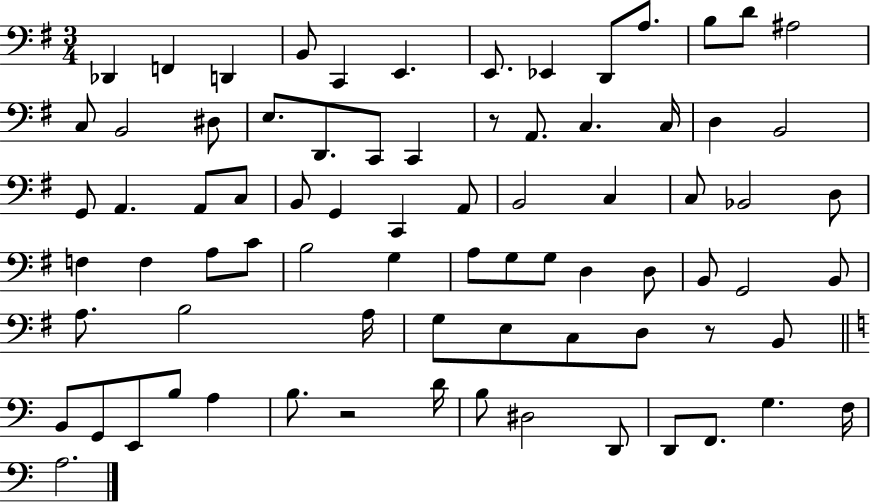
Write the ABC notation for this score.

X:1
T:
M:3/4
L:1/8
K:G clef=bass
_D,,2 =F,,2 =D,,2 | B,, C,,2 E,,3 | E,,3/2 _E,,2 D,, A,3/2 | B, D ^A,4 |
C, B,,4 ^D, | E,3/2 D,,3/2 C,, C,,2 | z A,,3/2 C,3 C,/2 | D,2 B,,4 |
G,, A,,3 A,, C, | B,, G,,2 C,,2 A,, | B,,4 C,2 | C, _B,,4 D, |
=F,2 =F,2 A, C | B,4 G,2 | A, G, G, D,2 D, | B,, G,,4 B,, |
A,3/2 B,4 A,/2 | G, E, C, D, z B,, ||
K:C clef=bass
B,, G,, E,, B, A,2 | B,3/2 z4 D/2 | B, ^D,4 =D,, | D,, F,,3/2 G,3 F,/2 |
A,6 |]